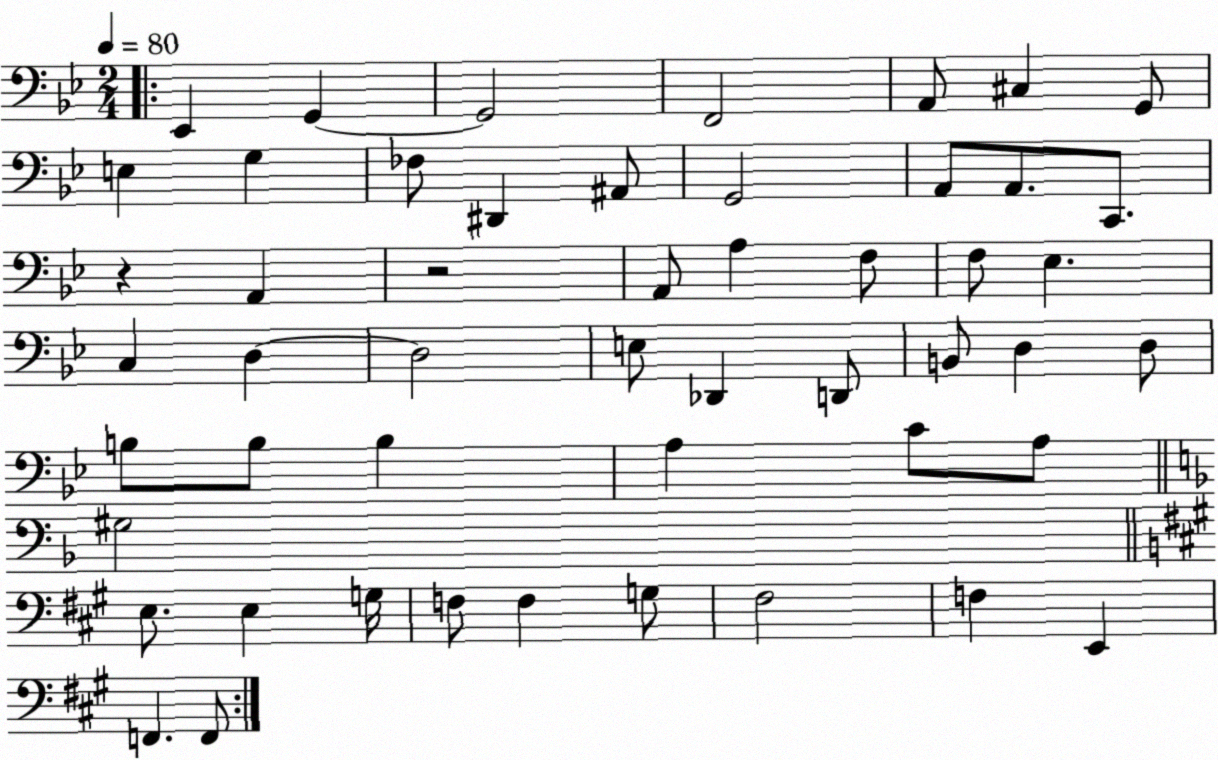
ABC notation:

X:1
T:
M:2/4
L:1/8
Q:1/4=80
K:Bb clef=bass
|: E,,2 G,,2- | G,,4 | F,,4 | A,, ^C,2 G,, |
=E,2 G,2 | _F, ^D,,2 ^A,, | G,,4 | A,, A,,3/2 C,,3/2 |
z2 A,,2 | z4 | A,, A,2 F, | F, E,3 |
C,2 D,2- | D,4 | =E, _D,,2 =D,, | =B,, D,2 D, |
=B, =B, =B,2 | A,2 C A, ||
K:F clef=bass
^G,4 ||
K:A clef=bass
E,3/2 E,2 =G,/2 | =F, =F,2 =G, | F,4 | =F,2 E,,2 |
=F,,3 =F,, :|